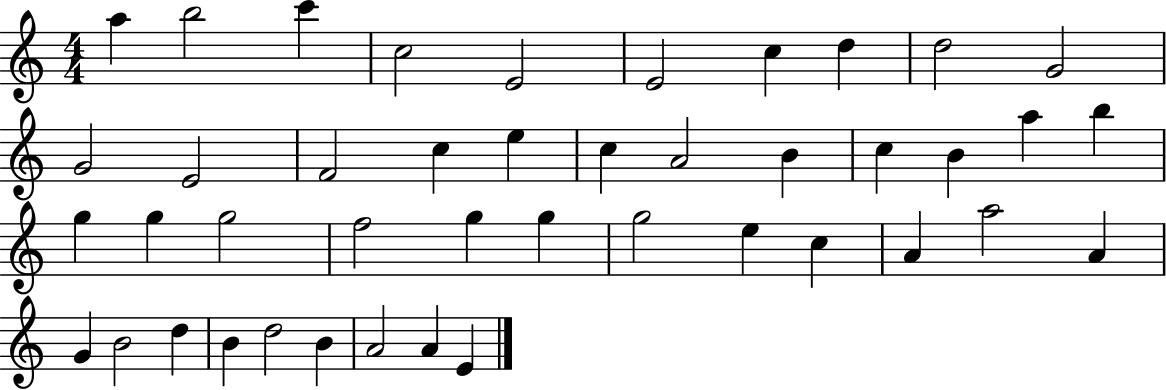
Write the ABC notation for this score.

X:1
T:
M:4/4
L:1/8
K:C
a2 b4 c'2 | c4 E4 | E4 c2 d2 | d4 G4 |
G4 E4 | F4 c2 e2 | c2 A4 B2 | c2 B2 a2 b2 |
g2 g2 g4 | f4 g2 g2 | g4 e2 c2 | A2 a4 A2 |
G2 B4 d2 | B2 d4 B2 | A4 A2 E2 |]